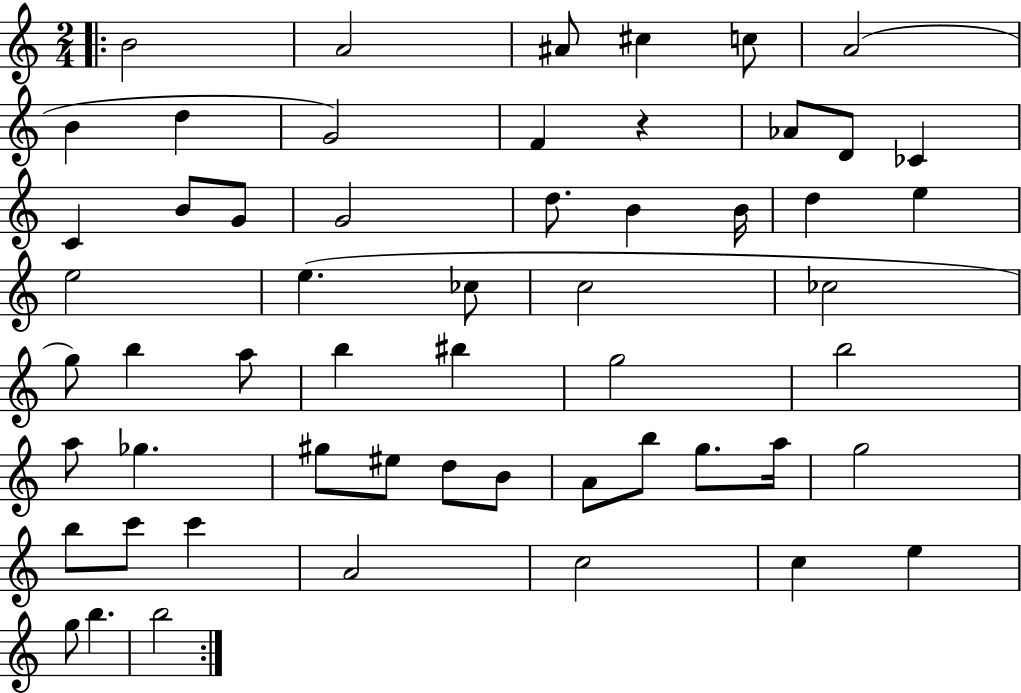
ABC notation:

X:1
T:
M:2/4
L:1/8
K:C
|: B4 | A4 | ^A ^c2 =c | (A4 |
B2 d2 | G4) | F2 z2 | _A D _C2 |
C2 B G | G4 | d3/2 B2 B/2 | d2 e2 |
e4 | (e3 _c | c4 | _c4 |
g) b2 a | b2 ^b2 | g4 | b4 |
a _g3 | ^g ^e d B | A b g3/2 a/2 | g4 |
b c' c'2 | A4 | c4 | c2 e2 |
g b3 | b4 :|